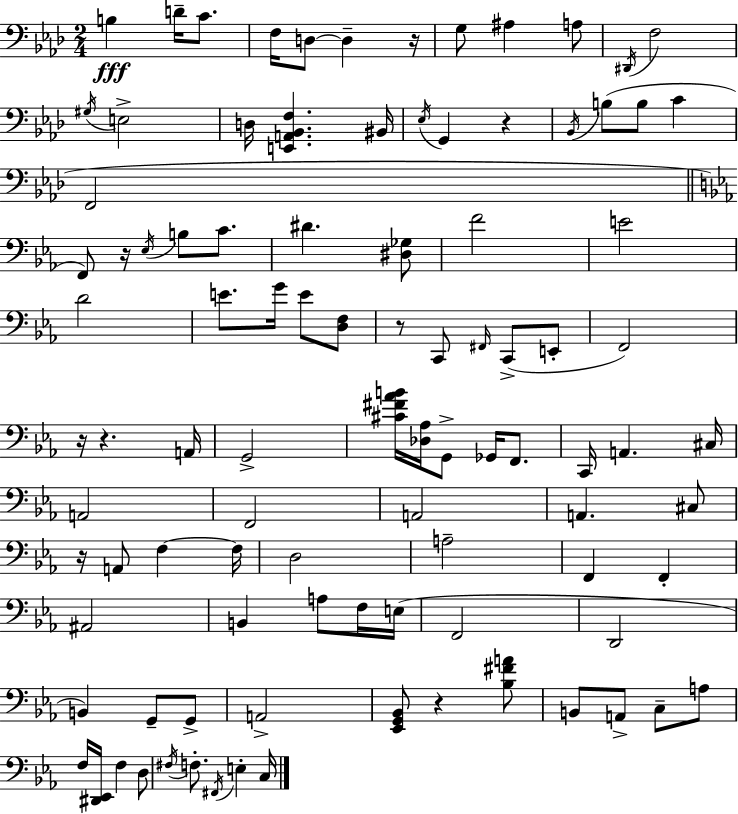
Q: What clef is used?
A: bass